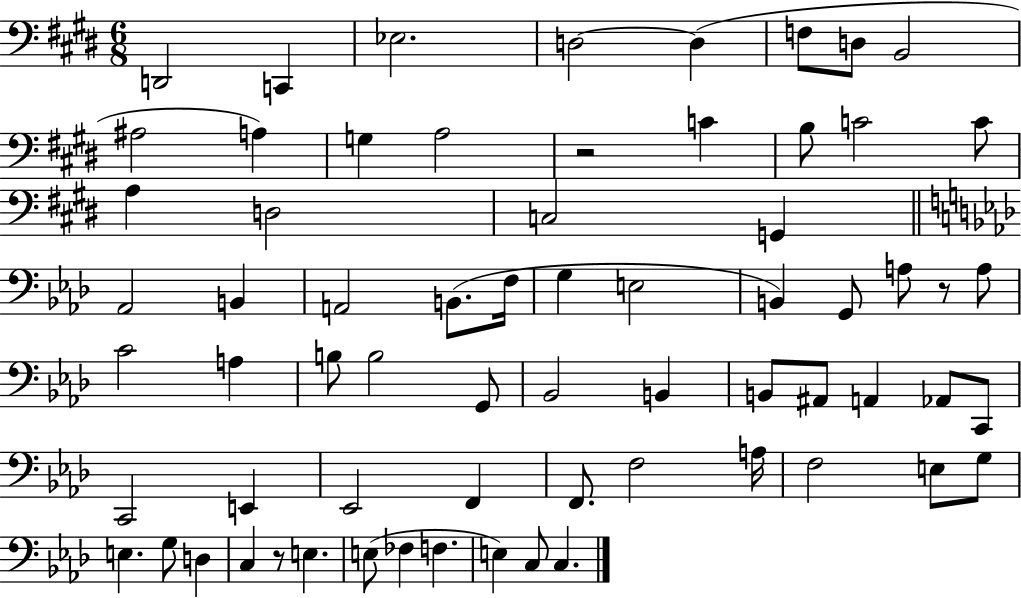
X:1
T:
M:6/8
L:1/8
K:E clef=bass
=D,,4 =C,,2 | _E,6 | =D,4- (=D,2 | =F, =D, B,,4 |
^A,4 =A,2) | =G,2 A,4 | z4 =C2 | B, =C4 =C |
A,2 =D,4 | =C,4 =G,,2 ||
K:Ab clef=bass
A,,4 =B,,2 | =A,,4 (=B,,3/2 F,/2 | G,2 =E,4 | =B,,2) G,, =A, z =A, |
C4 =A,2 | =B, =B,4 G,, | B,,4 =B,,2 | =B,, ^A,, =A,,2 _A,, C,, |
C,,4 =E,,2 | E,,4 F,,2 | F,,3/2 F,4 =A,/2 | F,4 =E, G, |
=E,3 G, =D,2 | C,2 z =E,3 | (=E, _F,2 =F,3 | =E,2) C, C,3 |]